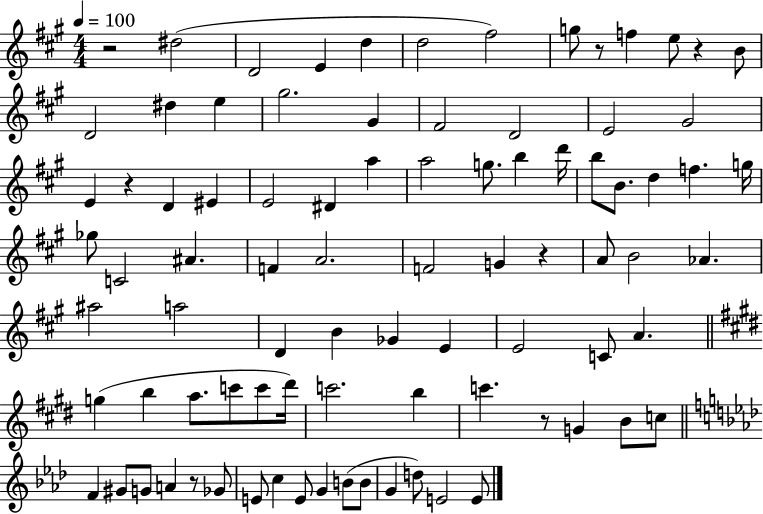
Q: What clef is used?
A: treble